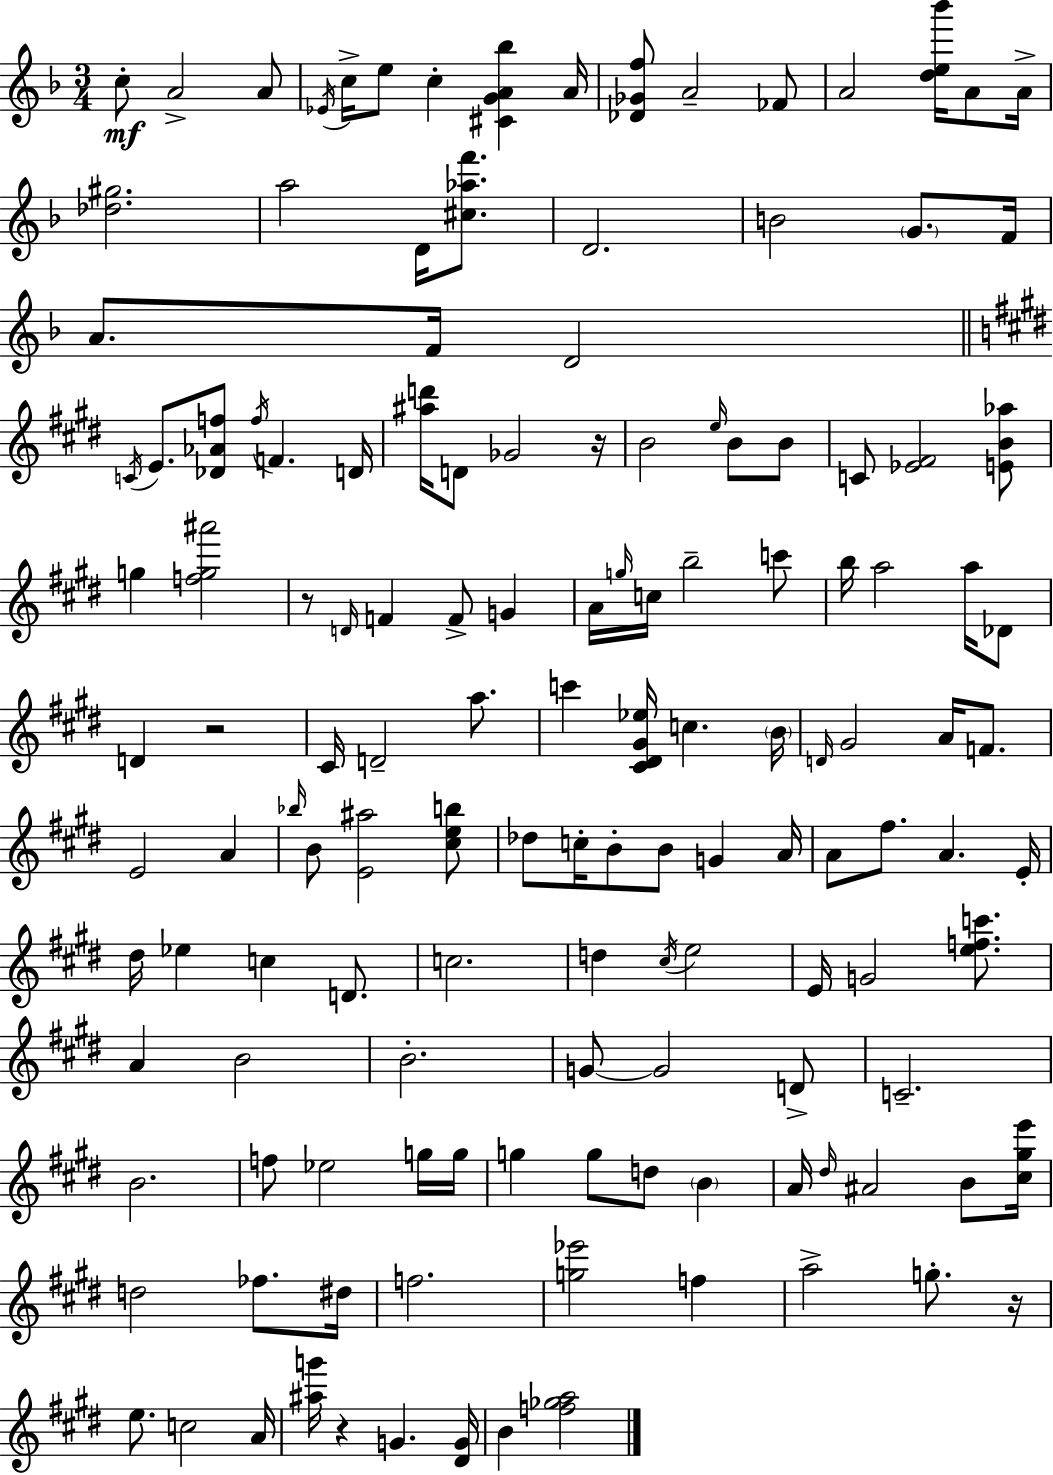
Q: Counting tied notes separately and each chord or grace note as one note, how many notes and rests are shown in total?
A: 139